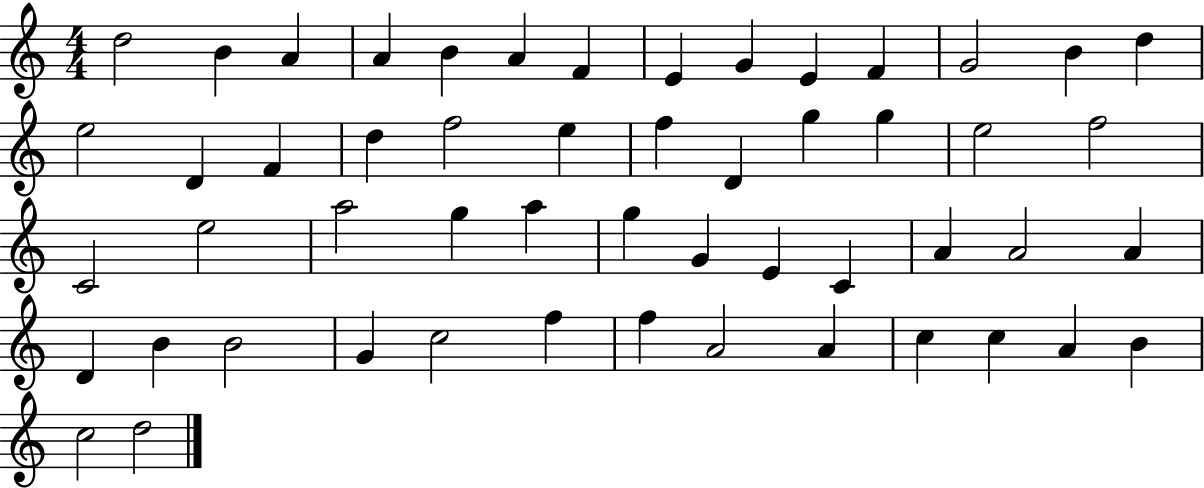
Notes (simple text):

D5/h B4/q A4/q A4/q B4/q A4/q F4/q E4/q G4/q E4/q F4/q G4/h B4/q D5/q E5/h D4/q F4/q D5/q F5/h E5/q F5/q D4/q G5/q G5/q E5/h F5/h C4/h E5/h A5/h G5/q A5/q G5/q G4/q E4/q C4/q A4/q A4/h A4/q D4/q B4/q B4/h G4/q C5/h F5/q F5/q A4/h A4/q C5/q C5/q A4/q B4/q C5/h D5/h